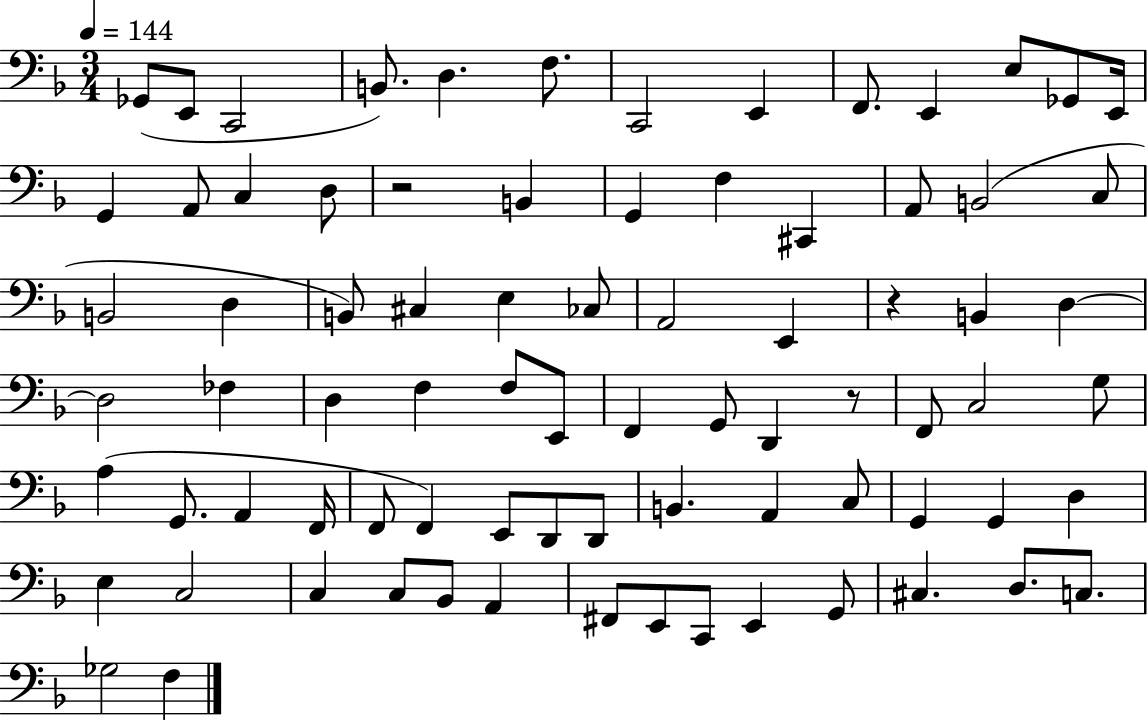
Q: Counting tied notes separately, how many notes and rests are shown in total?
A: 80